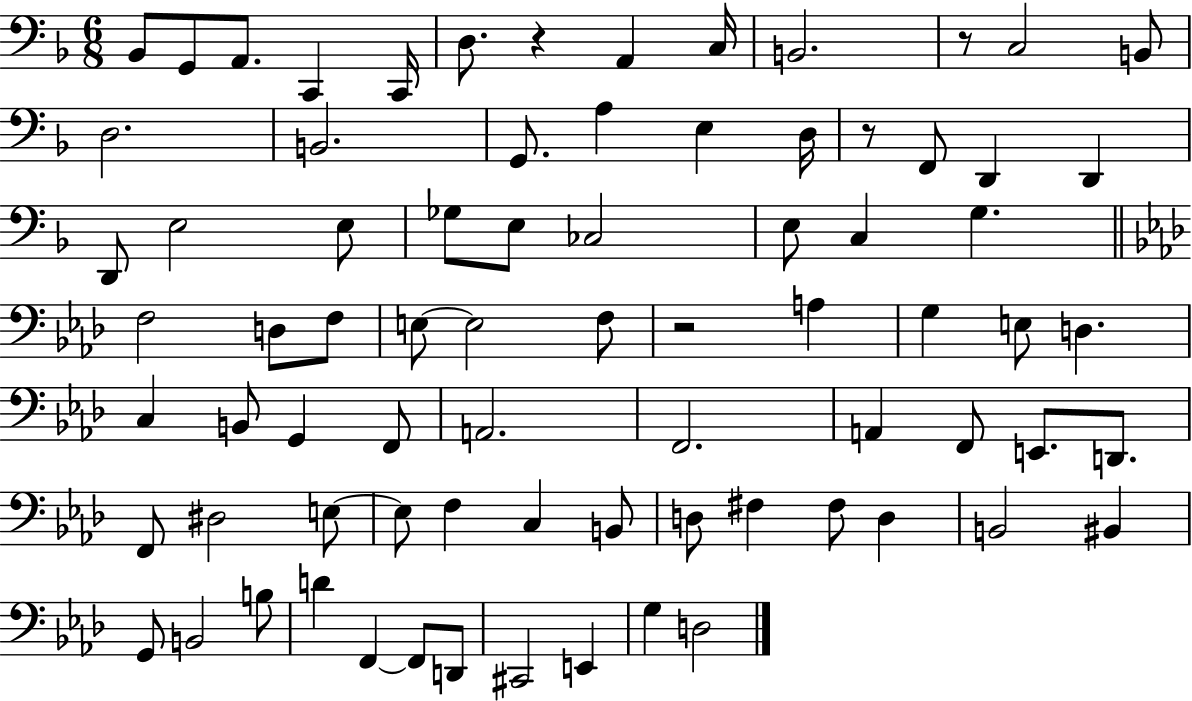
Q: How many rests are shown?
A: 4